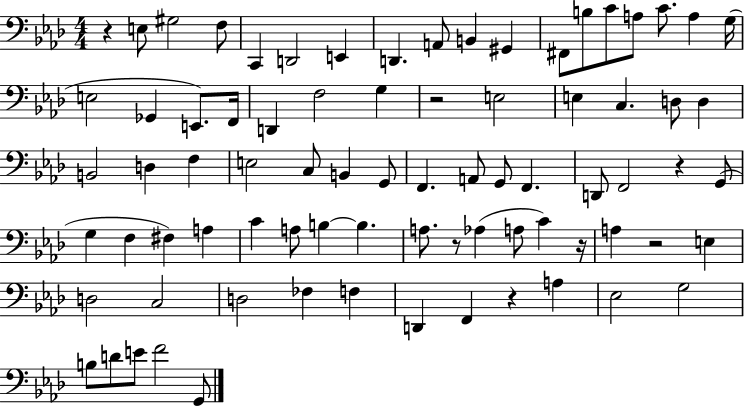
R/q E3/e G#3/h F3/e C2/q D2/h E2/q D2/q. A2/e B2/q G#2/q F#2/e B3/e C4/e A3/e C4/e. A3/q G3/s E3/h Gb2/q E2/e. F2/s D2/q F3/h G3/q R/h E3/h E3/q C3/q. D3/e D3/q B2/h D3/q F3/q E3/h C3/e B2/q G2/e F2/q. A2/e G2/e F2/q. D2/e F2/h R/q G2/e G3/q F3/q F#3/q A3/q C4/q A3/e B3/q B3/q. A3/e. R/e Ab3/q A3/e C4/q R/s A3/q R/h E3/q D3/h C3/h D3/h Fb3/q F3/q D2/q F2/q R/q A3/q Eb3/h G3/h B3/e D4/e E4/e F4/h G2/e